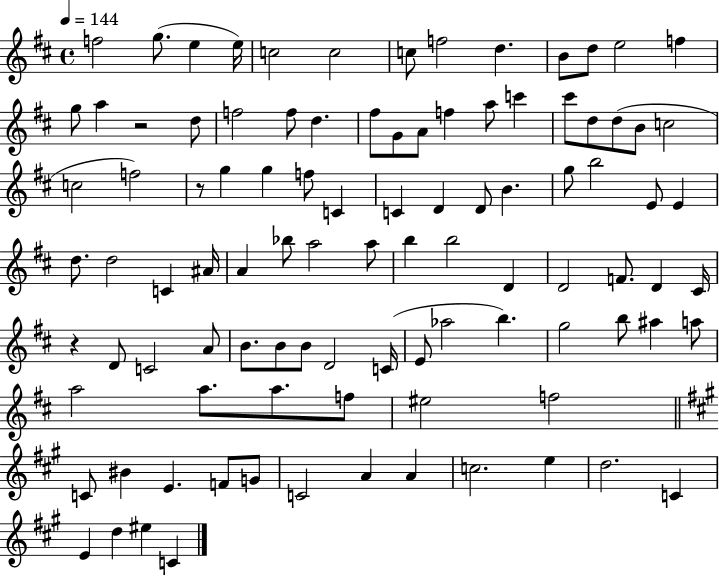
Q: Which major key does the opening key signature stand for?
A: D major